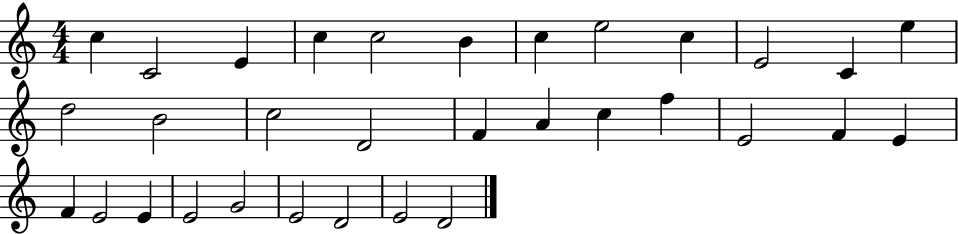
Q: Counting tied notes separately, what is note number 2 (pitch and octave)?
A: C4